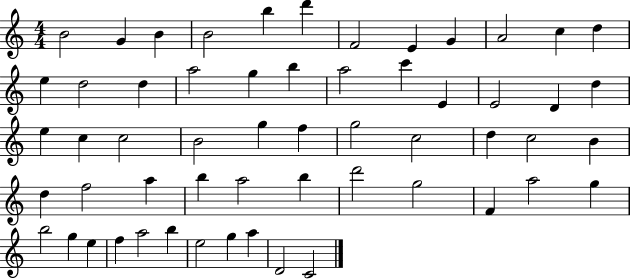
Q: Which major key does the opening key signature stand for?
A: C major